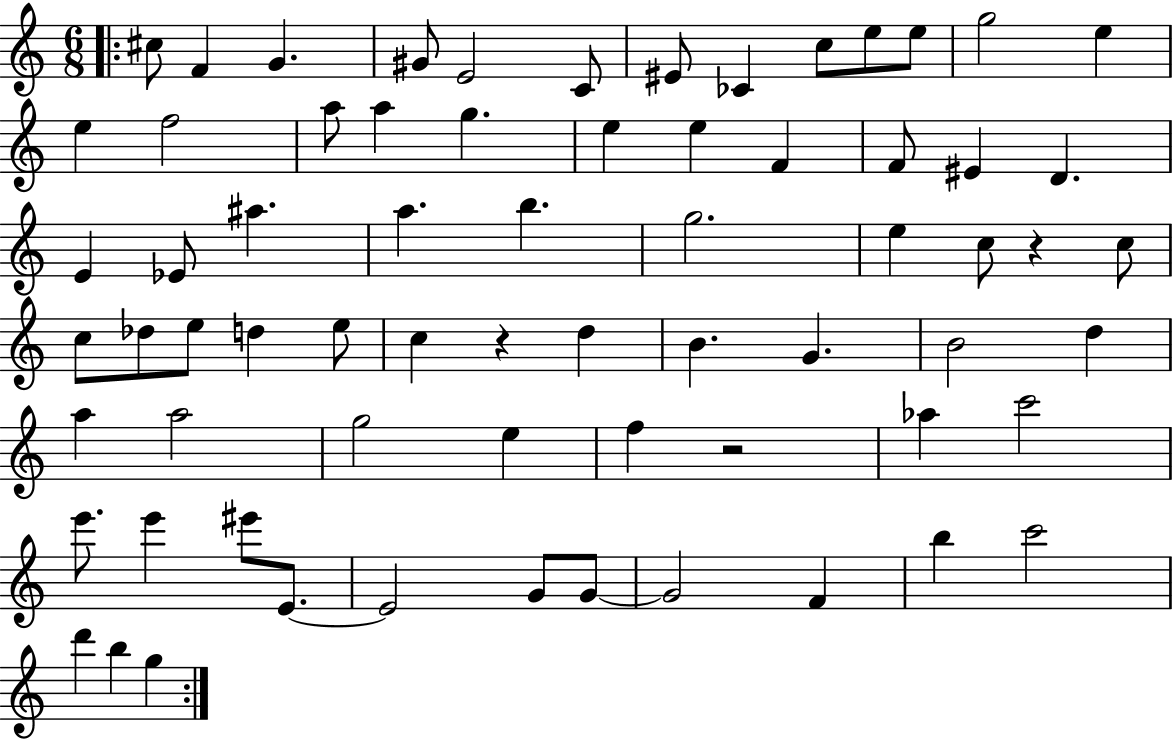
{
  \clef treble
  \numericTimeSignature
  \time 6/8
  \key c \major
  \repeat volta 2 { \bar ".|:" cis''8 f'4 g'4. | gis'8 e'2 c'8 | eis'8 ces'4 c''8 e''8 e''8 | g''2 e''4 | \break e''4 f''2 | a''8 a''4 g''4. | e''4 e''4 f'4 | f'8 eis'4 d'4. | \break e'4 ees'8 ais''4. | a''4. b''4. | g''2. | e''4 c''8 r4 c''8 | \break c''8 des''8 e''8 d''4 e''8 | c''4 r4 d''4 | b'4. g'4. | b'2 d''4 | \break a''4 a''2 | g''2 e''4 | f''4 r2 | aes''4 c'''2 | \break e'''8. e'''4 eis'''8 e'8.~ | e'2 g'8 g'8~ | g'2 f'4 | b''4 c'''2 | \break d'''4 b''4 g''4 | }
}